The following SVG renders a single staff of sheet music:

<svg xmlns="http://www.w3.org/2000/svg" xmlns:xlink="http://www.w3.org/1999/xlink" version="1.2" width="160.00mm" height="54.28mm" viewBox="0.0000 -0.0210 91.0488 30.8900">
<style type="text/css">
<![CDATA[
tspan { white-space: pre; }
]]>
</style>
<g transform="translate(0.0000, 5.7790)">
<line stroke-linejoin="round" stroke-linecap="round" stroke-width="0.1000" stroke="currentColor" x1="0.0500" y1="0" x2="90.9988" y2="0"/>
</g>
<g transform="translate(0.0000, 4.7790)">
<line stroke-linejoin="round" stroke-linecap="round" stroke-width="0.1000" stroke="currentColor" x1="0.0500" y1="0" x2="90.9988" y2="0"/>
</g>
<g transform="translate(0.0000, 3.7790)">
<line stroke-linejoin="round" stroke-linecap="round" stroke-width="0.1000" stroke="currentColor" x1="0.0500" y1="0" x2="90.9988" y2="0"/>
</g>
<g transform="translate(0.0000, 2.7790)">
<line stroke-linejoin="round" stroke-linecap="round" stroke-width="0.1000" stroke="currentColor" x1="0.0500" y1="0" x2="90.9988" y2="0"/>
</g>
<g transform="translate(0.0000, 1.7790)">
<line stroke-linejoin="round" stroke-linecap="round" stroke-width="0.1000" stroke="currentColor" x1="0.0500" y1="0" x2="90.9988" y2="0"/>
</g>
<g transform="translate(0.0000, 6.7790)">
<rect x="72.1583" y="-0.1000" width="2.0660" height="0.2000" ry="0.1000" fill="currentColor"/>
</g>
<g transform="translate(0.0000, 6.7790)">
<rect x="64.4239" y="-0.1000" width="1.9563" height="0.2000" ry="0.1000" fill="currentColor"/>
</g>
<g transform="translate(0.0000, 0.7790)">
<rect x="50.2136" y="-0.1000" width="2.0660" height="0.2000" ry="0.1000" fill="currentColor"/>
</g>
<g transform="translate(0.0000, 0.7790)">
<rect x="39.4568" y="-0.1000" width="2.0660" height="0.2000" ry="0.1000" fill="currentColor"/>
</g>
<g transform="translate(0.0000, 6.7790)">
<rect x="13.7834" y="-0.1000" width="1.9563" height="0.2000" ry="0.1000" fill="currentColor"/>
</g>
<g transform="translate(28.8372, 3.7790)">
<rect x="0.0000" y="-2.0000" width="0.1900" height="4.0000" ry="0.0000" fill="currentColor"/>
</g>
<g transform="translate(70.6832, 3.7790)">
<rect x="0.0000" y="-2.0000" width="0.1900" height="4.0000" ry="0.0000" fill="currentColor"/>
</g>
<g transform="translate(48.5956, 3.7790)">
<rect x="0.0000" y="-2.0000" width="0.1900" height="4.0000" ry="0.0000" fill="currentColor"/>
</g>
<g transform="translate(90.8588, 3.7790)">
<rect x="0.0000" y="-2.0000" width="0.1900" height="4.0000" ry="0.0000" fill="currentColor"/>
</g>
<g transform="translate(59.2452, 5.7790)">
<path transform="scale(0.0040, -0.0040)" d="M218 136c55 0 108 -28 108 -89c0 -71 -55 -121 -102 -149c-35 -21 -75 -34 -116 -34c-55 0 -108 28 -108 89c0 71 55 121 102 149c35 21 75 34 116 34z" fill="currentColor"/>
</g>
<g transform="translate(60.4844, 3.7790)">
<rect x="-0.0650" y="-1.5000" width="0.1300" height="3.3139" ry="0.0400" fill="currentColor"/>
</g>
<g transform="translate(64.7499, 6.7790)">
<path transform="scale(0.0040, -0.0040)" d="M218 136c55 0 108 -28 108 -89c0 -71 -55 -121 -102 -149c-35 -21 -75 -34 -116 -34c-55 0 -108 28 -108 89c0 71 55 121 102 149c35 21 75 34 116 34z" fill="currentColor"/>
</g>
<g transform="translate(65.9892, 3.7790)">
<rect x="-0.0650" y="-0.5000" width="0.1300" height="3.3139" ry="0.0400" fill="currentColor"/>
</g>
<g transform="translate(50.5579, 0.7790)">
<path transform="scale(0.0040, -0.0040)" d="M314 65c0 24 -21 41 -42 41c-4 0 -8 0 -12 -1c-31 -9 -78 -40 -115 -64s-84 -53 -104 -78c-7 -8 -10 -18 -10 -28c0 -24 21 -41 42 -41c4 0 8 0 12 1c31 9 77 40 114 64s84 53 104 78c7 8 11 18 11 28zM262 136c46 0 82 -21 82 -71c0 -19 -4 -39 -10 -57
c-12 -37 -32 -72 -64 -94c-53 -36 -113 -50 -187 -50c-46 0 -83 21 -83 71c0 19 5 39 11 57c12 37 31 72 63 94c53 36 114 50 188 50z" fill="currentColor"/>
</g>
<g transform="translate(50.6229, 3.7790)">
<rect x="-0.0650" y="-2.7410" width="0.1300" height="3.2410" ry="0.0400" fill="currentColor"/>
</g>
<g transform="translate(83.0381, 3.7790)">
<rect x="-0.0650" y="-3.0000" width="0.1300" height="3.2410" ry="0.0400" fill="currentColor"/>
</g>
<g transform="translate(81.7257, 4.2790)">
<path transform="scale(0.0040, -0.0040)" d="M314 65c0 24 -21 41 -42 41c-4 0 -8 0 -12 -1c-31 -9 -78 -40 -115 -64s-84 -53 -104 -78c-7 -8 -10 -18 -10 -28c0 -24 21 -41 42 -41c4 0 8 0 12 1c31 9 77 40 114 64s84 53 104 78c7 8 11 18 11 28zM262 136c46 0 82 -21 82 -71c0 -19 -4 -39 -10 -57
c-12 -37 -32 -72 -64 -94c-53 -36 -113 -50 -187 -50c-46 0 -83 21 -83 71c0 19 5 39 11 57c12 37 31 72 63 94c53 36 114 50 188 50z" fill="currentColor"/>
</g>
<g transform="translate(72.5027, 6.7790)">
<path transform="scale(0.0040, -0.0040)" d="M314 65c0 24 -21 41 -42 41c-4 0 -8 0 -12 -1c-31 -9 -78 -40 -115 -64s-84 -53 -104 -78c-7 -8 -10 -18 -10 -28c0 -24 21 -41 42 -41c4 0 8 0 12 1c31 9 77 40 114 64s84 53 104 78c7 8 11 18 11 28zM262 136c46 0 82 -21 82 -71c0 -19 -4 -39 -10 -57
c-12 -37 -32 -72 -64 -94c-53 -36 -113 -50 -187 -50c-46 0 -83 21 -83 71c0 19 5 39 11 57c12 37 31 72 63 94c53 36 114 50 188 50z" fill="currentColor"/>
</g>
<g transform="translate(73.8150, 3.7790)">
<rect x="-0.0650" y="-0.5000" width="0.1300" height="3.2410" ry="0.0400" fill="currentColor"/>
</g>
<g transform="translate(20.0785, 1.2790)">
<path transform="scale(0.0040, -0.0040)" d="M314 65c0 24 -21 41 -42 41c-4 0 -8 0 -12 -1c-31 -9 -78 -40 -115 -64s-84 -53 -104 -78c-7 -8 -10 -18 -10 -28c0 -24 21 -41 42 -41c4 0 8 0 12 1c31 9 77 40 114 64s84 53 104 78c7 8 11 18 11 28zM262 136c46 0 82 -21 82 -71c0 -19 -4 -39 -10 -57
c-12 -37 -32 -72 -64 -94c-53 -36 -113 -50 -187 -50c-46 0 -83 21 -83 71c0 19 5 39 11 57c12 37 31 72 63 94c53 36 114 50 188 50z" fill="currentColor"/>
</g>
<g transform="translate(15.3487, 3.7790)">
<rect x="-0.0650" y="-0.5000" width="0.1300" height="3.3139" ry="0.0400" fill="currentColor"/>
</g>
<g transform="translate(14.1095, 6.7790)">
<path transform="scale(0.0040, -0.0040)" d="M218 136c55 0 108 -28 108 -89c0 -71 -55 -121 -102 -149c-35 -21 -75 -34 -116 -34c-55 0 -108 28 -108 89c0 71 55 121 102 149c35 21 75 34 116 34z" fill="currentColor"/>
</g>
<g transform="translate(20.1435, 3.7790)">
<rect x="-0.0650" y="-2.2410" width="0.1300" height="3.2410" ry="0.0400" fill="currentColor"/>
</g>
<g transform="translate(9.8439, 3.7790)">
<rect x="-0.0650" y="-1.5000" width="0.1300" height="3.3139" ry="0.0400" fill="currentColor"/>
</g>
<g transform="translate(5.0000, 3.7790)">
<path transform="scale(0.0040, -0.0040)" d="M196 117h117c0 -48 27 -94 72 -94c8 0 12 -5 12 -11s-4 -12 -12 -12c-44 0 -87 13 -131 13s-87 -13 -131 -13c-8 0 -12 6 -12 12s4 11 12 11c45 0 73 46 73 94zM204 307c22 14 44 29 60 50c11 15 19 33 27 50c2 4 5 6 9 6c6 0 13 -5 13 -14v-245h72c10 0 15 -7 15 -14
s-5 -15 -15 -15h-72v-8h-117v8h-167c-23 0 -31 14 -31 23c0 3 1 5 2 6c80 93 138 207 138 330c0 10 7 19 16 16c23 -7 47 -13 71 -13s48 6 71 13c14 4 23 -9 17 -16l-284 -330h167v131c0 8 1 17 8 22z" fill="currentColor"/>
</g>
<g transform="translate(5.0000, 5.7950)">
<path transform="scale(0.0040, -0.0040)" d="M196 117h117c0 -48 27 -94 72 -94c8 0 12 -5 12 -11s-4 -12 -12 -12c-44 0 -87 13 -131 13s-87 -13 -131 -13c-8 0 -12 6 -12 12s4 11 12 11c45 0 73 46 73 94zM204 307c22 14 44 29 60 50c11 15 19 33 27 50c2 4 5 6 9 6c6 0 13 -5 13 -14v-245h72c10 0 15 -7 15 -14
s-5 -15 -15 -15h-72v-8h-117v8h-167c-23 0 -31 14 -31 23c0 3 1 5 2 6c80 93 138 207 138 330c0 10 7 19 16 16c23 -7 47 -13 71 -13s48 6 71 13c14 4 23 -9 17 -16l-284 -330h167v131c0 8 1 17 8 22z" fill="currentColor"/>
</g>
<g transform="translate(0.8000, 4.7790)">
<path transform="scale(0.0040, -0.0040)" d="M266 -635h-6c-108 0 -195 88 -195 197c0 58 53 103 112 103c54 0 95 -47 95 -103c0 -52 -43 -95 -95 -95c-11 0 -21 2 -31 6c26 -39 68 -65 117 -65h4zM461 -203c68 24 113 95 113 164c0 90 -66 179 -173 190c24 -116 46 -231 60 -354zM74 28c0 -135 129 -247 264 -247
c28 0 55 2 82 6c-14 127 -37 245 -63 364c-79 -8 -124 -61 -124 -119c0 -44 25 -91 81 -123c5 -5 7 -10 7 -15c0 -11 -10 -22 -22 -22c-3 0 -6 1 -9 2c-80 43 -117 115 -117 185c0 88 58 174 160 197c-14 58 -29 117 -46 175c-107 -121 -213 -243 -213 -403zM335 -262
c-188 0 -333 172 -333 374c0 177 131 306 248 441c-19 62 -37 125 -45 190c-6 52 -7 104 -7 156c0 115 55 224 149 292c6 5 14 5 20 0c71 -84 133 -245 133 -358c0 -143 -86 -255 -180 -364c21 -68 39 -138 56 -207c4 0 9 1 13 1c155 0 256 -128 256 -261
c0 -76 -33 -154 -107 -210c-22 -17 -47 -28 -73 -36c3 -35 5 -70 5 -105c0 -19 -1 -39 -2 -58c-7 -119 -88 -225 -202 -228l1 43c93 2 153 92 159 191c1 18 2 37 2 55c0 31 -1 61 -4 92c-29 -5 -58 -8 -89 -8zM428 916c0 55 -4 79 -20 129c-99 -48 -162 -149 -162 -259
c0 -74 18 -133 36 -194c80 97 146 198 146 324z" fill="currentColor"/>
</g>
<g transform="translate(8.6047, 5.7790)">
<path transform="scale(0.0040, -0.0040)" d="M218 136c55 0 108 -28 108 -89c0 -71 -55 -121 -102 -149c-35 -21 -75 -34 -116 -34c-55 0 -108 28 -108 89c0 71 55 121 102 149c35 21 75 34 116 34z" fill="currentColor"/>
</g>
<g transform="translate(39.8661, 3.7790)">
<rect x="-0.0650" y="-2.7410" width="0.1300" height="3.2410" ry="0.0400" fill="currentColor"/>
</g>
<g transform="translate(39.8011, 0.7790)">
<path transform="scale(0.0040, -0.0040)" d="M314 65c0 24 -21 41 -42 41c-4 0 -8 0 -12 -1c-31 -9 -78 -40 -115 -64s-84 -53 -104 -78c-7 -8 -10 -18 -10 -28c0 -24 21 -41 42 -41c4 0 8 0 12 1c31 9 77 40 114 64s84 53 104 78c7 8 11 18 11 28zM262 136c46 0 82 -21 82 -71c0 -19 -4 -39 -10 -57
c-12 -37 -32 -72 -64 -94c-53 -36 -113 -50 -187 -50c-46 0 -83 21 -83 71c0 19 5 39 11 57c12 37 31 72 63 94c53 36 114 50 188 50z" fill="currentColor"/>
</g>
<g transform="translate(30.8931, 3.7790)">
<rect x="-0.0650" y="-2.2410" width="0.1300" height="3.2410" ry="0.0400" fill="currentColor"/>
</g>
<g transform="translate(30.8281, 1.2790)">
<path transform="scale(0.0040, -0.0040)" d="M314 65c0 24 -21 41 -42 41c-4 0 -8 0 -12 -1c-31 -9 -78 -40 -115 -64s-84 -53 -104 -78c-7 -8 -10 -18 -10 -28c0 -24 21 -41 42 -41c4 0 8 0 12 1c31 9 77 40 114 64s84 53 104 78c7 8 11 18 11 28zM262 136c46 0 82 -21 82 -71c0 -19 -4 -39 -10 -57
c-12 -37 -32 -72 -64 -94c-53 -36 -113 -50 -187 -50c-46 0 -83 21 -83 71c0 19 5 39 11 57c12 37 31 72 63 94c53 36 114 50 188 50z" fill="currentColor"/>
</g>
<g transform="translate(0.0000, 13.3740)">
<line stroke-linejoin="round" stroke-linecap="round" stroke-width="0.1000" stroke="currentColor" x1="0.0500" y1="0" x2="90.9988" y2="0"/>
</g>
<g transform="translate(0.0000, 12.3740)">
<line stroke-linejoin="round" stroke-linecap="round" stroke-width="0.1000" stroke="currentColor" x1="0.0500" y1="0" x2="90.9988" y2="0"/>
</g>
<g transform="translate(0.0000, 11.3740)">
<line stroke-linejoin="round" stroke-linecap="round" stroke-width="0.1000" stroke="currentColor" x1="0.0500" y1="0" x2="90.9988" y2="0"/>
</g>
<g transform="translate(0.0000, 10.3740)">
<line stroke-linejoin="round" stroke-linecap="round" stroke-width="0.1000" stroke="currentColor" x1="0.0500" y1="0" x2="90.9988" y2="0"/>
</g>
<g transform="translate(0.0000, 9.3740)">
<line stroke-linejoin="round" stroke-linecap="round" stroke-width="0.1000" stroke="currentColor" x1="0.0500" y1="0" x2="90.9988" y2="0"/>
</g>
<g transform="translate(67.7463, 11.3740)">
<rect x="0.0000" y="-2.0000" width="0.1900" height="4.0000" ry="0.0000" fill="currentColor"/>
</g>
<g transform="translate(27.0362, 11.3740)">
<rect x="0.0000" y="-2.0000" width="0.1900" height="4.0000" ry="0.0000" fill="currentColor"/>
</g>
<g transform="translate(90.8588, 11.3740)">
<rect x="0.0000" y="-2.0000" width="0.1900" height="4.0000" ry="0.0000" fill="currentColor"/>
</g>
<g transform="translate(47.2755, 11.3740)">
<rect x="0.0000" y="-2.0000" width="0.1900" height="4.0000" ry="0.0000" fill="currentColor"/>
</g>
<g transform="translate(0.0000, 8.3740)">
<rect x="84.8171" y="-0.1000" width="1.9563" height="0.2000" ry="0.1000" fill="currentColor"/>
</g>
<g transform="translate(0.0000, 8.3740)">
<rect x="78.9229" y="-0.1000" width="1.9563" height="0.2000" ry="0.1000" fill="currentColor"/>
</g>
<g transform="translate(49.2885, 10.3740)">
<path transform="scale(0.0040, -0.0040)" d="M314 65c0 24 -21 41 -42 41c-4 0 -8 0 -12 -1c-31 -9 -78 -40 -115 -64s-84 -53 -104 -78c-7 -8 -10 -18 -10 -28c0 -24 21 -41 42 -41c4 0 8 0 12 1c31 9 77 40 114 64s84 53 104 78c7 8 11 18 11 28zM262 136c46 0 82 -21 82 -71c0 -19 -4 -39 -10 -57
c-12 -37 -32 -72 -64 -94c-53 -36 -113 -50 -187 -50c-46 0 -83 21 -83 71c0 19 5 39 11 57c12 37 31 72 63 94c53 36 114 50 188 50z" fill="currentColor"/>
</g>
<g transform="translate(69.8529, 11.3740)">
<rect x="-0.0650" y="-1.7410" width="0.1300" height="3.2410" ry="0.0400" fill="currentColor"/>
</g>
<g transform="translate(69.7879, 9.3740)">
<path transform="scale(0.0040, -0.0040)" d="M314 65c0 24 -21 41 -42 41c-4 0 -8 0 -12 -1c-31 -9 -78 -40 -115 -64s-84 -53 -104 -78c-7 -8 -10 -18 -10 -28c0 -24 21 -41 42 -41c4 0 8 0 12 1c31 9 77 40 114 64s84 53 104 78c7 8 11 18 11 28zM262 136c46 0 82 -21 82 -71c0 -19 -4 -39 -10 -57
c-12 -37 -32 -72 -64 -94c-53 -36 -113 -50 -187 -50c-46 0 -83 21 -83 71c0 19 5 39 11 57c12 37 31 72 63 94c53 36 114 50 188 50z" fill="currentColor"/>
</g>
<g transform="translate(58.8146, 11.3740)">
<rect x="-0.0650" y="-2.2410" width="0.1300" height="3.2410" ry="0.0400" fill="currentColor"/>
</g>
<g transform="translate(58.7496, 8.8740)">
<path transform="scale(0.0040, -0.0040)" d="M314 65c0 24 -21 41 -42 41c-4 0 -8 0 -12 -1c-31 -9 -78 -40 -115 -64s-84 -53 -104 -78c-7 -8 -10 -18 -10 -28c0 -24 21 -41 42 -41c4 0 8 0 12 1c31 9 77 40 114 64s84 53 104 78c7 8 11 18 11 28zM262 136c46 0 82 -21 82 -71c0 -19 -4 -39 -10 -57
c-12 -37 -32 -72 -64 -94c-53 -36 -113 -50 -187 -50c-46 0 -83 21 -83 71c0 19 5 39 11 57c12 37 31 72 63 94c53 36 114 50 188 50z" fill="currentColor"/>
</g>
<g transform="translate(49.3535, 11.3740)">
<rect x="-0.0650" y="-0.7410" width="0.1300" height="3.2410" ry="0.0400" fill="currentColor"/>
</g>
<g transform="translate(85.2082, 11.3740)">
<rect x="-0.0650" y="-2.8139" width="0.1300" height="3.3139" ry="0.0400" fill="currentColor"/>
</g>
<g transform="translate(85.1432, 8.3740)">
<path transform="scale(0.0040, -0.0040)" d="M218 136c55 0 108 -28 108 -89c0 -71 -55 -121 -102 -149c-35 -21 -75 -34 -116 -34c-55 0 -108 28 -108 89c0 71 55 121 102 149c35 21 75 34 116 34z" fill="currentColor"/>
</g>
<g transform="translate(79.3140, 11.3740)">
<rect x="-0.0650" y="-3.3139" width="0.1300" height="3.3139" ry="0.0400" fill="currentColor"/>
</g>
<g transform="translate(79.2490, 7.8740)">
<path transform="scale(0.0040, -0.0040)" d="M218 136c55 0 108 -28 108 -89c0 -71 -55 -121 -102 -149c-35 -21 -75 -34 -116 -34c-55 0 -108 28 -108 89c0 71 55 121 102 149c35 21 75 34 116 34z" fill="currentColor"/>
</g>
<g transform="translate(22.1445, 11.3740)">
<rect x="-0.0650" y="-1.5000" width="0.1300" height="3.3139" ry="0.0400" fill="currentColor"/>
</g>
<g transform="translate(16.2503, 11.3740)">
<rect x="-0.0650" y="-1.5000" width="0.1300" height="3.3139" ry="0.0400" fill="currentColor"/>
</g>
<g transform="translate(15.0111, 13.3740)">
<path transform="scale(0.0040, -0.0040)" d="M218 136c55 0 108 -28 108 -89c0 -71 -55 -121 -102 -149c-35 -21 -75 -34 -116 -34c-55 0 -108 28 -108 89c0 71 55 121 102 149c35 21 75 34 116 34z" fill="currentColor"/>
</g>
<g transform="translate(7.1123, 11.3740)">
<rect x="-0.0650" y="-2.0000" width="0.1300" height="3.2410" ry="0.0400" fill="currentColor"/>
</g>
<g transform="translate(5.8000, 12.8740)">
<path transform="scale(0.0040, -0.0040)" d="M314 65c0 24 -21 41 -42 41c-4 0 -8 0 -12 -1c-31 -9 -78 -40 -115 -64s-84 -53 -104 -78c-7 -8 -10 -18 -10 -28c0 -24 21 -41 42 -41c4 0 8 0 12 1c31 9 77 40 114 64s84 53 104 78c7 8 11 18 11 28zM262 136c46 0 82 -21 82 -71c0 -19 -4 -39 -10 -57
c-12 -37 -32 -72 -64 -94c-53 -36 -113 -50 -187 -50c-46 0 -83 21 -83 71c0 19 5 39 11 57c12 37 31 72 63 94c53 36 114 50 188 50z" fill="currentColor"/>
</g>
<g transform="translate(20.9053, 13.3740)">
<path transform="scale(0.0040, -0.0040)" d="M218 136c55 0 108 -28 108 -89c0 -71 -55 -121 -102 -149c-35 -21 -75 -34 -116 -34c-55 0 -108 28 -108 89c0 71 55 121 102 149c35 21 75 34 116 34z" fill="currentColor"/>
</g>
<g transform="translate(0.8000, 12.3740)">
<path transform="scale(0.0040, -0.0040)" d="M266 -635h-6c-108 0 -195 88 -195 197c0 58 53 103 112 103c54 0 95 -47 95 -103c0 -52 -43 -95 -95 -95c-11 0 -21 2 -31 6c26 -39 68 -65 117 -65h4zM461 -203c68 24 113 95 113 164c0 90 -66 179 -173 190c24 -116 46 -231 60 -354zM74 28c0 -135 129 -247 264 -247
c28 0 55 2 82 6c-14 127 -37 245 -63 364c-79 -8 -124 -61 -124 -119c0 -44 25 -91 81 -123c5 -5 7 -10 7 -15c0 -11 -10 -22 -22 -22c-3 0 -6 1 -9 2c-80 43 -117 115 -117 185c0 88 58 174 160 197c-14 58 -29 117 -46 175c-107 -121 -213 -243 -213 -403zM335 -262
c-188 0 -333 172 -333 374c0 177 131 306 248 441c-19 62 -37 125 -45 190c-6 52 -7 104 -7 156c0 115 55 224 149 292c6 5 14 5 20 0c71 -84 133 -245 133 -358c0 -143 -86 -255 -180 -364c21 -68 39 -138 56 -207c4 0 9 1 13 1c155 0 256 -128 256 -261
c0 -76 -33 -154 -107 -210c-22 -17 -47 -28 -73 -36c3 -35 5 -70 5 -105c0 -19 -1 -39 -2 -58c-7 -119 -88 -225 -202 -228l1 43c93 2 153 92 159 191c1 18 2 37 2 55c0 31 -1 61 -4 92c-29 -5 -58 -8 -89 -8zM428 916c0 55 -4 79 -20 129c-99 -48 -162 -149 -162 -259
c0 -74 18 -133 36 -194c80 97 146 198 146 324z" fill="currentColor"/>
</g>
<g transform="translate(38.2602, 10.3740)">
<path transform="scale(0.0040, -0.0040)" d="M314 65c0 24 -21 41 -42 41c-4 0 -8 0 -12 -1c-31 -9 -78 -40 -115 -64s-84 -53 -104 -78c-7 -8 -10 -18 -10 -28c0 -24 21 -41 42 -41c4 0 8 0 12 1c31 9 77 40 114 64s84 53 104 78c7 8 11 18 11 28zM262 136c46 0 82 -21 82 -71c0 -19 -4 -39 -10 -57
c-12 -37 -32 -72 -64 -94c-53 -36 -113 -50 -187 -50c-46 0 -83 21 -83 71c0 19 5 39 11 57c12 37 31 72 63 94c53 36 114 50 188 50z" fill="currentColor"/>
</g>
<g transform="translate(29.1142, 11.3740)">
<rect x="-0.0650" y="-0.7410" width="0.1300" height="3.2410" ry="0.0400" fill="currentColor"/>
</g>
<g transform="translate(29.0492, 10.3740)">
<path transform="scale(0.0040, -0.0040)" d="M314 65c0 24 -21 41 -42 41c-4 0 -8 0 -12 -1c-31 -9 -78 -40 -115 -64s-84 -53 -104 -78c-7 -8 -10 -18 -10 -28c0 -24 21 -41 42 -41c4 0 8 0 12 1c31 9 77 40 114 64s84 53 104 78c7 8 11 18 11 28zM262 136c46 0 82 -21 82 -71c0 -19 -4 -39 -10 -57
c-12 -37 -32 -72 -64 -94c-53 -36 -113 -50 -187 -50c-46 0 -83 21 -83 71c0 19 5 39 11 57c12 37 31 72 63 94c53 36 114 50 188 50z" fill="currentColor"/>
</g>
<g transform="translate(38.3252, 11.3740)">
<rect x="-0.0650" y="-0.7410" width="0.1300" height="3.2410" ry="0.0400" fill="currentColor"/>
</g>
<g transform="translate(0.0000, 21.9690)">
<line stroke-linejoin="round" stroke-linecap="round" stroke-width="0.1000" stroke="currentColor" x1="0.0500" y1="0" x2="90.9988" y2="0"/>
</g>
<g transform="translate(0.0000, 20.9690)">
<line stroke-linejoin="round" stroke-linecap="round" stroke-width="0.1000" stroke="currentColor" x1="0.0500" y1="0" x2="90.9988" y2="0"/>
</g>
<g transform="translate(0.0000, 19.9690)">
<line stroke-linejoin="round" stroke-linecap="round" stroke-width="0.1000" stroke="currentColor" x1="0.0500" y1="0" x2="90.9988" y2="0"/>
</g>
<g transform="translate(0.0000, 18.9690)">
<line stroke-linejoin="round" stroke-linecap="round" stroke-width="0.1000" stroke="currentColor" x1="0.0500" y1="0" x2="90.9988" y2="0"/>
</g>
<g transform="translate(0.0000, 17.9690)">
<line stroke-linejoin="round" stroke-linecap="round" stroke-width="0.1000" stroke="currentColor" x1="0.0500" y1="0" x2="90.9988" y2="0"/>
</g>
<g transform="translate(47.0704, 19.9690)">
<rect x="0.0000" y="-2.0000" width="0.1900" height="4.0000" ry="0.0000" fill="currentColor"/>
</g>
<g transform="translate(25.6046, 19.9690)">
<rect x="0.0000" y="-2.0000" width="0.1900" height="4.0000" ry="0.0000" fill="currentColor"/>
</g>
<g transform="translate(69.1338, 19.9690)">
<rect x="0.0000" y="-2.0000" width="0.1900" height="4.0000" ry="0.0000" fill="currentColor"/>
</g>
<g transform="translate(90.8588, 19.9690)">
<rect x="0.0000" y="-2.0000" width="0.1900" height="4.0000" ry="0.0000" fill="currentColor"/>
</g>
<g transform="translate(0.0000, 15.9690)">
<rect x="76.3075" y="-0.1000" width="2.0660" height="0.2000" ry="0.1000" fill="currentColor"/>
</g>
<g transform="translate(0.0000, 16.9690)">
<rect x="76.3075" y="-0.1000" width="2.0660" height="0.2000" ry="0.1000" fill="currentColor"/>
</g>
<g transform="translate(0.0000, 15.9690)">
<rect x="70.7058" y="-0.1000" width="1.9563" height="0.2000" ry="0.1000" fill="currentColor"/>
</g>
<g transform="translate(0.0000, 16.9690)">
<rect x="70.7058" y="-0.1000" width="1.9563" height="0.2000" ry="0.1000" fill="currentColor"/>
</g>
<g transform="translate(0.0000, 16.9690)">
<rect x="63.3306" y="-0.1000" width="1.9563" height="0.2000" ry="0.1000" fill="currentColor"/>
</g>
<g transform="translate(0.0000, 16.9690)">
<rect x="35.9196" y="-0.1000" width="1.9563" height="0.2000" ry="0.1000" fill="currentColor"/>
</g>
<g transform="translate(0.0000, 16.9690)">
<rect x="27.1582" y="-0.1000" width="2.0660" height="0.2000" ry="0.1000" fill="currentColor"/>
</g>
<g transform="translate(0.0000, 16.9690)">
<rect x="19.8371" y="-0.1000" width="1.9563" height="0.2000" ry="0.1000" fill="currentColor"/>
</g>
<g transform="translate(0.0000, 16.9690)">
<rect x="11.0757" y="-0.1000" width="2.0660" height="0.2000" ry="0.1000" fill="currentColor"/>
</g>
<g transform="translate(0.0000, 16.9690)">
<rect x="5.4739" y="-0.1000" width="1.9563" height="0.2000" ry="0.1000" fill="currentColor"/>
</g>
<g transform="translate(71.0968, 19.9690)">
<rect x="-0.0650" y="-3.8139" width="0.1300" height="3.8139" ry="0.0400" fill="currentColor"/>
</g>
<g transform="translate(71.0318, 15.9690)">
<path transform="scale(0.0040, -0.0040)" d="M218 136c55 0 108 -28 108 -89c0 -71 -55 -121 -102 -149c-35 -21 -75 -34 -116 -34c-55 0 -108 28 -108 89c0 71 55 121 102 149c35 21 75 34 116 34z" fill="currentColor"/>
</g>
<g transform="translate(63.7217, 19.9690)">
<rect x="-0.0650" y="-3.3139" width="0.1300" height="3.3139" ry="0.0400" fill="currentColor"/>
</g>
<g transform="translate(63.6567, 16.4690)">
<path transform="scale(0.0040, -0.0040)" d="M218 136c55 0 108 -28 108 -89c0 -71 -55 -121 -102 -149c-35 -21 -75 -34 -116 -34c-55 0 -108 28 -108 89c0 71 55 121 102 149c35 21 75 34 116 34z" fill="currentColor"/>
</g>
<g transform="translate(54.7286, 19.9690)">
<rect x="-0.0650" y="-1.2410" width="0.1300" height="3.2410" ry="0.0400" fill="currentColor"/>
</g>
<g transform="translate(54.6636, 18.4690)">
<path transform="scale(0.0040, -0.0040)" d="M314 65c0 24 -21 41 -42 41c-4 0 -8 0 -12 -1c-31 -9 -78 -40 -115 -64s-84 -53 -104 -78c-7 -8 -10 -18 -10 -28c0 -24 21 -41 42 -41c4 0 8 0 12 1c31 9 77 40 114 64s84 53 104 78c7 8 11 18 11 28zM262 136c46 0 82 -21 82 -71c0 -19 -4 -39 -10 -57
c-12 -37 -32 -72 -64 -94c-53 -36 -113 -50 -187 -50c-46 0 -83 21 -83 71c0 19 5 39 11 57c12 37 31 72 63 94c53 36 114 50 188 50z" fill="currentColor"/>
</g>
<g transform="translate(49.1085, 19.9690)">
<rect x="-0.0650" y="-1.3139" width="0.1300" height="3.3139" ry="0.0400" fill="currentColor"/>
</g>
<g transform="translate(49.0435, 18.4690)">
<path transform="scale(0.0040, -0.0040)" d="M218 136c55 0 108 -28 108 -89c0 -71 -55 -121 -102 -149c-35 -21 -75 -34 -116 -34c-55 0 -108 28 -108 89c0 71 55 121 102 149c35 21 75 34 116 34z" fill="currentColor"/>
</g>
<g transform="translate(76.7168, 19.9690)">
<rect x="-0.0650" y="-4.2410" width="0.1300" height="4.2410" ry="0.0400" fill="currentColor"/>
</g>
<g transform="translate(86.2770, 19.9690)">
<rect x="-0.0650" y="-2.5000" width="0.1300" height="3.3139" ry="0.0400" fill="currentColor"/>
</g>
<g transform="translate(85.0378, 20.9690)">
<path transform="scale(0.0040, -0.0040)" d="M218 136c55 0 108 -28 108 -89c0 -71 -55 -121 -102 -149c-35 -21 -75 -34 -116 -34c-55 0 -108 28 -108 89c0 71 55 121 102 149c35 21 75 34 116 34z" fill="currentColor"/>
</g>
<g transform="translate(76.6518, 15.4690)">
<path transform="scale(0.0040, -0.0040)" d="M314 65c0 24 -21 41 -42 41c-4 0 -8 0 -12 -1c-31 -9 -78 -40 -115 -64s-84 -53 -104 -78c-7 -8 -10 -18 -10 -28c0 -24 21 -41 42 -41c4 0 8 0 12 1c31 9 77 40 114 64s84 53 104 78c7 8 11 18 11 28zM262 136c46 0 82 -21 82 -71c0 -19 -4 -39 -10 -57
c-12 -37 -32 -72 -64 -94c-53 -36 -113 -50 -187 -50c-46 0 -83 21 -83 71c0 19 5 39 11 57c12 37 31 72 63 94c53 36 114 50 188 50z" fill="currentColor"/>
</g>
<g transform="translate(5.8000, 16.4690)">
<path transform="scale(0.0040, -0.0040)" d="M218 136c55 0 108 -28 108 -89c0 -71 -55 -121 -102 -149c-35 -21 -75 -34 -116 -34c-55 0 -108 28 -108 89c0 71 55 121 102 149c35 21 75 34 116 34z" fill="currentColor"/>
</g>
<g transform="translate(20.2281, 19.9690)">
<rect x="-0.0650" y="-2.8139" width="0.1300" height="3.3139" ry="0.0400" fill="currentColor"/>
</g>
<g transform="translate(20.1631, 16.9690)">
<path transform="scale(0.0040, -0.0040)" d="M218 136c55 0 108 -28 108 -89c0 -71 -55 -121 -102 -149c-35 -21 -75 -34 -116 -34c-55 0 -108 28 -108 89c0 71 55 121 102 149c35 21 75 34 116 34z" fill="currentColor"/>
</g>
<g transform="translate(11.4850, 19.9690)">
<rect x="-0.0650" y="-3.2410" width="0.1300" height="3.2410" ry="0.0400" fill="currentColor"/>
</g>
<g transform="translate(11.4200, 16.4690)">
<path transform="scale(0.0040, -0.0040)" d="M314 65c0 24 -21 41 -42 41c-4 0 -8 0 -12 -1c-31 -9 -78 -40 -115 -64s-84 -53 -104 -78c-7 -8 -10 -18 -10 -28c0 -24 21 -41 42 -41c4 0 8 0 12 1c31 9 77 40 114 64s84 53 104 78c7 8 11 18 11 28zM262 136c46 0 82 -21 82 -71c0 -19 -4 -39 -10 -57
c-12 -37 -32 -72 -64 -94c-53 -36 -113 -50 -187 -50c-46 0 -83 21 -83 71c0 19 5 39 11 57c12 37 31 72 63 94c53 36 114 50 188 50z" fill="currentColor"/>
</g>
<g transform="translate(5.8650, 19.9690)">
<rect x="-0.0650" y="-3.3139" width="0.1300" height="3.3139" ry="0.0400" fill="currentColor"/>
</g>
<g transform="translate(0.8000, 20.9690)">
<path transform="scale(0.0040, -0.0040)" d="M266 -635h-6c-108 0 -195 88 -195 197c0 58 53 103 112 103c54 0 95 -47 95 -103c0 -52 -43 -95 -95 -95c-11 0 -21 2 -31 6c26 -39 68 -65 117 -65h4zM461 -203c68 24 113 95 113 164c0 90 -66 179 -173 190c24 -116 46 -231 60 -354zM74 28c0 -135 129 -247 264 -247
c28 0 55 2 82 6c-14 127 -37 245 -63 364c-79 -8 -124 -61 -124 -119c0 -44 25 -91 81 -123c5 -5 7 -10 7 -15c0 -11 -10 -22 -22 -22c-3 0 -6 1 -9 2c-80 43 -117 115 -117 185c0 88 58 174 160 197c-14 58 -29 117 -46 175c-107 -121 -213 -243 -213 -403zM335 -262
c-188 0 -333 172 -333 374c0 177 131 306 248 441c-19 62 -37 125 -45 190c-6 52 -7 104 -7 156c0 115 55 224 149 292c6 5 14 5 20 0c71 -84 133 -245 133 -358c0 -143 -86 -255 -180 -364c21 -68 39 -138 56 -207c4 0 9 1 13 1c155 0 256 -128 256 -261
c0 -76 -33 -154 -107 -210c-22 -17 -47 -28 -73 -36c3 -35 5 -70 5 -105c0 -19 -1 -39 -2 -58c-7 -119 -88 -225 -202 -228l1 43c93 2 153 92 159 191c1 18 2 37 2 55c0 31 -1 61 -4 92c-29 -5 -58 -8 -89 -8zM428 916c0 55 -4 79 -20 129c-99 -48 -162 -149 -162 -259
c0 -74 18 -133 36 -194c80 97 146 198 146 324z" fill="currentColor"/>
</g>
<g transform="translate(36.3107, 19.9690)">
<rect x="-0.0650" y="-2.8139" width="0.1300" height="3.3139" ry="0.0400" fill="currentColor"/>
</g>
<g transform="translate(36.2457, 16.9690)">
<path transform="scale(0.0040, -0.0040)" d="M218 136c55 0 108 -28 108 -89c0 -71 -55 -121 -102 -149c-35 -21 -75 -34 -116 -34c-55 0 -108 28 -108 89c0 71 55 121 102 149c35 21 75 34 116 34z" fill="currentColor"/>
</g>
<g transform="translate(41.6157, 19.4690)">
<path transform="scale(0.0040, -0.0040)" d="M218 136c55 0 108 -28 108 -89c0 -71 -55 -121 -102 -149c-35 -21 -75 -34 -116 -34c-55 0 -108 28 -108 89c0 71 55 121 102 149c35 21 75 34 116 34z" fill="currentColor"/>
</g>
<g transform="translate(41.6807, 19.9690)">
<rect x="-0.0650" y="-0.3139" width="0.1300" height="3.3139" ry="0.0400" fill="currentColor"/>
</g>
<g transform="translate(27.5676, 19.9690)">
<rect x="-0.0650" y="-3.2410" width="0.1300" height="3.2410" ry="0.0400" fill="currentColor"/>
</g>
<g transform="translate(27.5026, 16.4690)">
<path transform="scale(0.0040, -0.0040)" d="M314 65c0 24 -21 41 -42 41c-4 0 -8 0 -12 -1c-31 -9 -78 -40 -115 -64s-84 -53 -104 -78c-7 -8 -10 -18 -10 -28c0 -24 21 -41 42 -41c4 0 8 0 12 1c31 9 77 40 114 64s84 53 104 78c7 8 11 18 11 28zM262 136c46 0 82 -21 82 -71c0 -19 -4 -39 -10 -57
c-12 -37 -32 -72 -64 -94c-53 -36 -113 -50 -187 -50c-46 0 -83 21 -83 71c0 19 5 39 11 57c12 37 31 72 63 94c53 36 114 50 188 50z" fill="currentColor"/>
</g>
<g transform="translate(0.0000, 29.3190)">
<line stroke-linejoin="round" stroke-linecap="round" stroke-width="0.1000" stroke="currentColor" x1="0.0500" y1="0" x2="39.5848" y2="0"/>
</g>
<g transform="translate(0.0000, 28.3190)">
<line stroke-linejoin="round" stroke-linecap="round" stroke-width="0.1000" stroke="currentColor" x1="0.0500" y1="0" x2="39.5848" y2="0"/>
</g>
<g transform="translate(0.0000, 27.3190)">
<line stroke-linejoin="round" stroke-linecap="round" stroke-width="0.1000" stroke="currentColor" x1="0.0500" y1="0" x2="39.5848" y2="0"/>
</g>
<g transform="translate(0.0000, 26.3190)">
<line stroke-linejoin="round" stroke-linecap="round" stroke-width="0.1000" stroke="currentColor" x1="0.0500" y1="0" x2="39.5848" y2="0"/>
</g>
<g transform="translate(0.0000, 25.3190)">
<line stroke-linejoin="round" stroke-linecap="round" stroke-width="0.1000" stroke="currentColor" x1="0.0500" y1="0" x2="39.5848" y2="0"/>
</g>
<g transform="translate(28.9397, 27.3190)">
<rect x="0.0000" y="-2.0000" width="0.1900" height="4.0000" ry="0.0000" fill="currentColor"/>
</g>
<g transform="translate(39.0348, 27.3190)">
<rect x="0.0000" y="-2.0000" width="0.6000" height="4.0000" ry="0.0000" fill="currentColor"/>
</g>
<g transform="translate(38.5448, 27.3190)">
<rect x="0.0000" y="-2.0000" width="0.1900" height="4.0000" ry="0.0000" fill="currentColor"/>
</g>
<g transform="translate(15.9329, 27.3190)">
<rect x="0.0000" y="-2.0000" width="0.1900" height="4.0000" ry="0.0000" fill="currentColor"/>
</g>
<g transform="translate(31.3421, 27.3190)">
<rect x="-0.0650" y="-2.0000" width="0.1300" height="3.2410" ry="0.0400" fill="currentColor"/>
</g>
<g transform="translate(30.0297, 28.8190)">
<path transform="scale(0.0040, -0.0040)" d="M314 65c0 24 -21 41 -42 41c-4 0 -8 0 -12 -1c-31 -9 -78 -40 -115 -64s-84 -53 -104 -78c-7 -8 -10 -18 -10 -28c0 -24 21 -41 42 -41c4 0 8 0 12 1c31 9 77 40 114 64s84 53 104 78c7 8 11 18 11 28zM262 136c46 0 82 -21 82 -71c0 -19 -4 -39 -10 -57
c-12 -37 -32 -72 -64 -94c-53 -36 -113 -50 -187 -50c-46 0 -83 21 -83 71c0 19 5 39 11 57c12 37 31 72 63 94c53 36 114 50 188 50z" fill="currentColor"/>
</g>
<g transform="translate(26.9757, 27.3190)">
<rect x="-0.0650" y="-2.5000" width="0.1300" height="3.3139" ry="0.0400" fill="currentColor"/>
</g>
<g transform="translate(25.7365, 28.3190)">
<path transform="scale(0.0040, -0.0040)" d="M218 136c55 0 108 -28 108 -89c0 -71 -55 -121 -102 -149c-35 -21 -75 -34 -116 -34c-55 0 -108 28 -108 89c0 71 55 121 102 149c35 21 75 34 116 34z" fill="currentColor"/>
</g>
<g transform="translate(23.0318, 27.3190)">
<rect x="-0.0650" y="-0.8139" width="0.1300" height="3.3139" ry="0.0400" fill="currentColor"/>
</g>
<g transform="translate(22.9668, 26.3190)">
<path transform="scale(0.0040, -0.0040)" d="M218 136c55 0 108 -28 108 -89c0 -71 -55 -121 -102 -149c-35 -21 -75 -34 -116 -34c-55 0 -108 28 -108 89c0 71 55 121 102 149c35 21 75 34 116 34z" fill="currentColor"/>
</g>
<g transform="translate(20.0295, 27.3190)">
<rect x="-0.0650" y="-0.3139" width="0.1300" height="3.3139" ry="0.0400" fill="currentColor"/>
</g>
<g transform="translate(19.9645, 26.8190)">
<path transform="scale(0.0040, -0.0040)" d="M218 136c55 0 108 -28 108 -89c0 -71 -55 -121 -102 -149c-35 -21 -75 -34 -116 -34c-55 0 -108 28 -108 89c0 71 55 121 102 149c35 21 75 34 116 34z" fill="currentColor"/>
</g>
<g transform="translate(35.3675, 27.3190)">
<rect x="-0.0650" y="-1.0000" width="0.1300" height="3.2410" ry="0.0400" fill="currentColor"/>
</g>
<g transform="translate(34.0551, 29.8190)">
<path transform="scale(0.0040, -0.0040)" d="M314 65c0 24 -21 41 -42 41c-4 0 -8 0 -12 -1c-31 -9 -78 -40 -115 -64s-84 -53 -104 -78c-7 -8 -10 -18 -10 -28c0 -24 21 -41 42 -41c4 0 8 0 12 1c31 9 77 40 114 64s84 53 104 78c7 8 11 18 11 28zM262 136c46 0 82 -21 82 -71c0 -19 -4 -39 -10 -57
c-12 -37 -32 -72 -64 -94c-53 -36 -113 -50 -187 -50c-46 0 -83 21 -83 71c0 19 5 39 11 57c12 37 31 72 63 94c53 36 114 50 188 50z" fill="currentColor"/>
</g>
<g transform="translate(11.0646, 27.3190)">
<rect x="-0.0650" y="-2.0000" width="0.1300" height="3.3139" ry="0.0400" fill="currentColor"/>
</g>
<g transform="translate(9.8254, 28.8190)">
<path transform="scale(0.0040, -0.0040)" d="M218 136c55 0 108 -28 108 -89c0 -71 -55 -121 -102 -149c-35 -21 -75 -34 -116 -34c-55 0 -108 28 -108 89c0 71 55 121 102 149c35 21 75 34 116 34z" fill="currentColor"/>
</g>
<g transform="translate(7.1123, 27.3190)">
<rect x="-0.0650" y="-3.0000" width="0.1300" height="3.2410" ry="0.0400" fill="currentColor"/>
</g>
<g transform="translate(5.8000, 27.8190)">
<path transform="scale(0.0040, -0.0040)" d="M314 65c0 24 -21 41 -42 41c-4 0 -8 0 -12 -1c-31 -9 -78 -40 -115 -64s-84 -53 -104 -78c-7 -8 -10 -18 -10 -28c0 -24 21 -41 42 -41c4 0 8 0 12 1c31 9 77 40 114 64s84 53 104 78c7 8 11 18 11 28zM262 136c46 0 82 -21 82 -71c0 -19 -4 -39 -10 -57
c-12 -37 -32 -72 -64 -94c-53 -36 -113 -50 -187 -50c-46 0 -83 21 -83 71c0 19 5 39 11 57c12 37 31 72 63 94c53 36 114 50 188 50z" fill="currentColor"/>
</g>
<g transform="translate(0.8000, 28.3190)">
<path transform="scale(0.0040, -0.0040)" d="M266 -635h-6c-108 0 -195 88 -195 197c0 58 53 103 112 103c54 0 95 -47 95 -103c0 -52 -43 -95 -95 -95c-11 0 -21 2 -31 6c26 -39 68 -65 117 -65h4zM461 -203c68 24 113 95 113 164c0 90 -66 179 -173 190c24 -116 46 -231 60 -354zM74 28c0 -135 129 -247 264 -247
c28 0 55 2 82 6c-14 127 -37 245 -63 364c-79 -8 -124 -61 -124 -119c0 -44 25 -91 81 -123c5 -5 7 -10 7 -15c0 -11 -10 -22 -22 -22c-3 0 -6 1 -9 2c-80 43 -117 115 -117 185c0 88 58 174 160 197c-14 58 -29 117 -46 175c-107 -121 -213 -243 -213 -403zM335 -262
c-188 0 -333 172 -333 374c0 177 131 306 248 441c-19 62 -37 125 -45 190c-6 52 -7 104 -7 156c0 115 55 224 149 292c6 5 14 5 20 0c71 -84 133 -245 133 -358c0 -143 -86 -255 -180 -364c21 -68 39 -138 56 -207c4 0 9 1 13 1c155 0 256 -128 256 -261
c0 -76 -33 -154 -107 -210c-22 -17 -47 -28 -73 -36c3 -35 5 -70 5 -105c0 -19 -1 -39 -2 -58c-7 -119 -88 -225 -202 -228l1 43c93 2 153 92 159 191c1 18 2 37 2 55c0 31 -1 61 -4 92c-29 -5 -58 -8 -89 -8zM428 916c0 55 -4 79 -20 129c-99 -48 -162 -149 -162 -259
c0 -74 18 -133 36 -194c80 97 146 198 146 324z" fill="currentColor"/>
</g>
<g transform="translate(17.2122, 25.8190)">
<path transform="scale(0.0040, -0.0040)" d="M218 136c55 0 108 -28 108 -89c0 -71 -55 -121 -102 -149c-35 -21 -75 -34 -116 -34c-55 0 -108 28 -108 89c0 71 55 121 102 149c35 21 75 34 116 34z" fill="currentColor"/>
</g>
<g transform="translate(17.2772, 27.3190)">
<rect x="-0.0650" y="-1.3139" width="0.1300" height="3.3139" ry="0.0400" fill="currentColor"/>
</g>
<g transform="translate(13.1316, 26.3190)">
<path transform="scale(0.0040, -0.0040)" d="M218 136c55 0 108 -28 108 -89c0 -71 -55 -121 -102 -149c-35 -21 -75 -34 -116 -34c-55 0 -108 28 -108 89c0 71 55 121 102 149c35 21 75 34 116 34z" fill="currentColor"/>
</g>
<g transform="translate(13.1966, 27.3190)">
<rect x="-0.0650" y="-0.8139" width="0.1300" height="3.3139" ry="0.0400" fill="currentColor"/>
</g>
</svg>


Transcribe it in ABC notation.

X:1
T:
M:4/4
L:1/8
K:C
E2 C2 g4 | g4 a4 | a4 E2 C2 | C4 A4 |
F4 E2 E2 | d4 d4 | d4 g4 | f4 b2 a2 |
b2 b4 a2 | b4 a2 c2 | e2 e4 b2 | c'2 d'4 G2 |
A4 F2 d2 | e2 c2 d2 G2 | F4 D4 |]